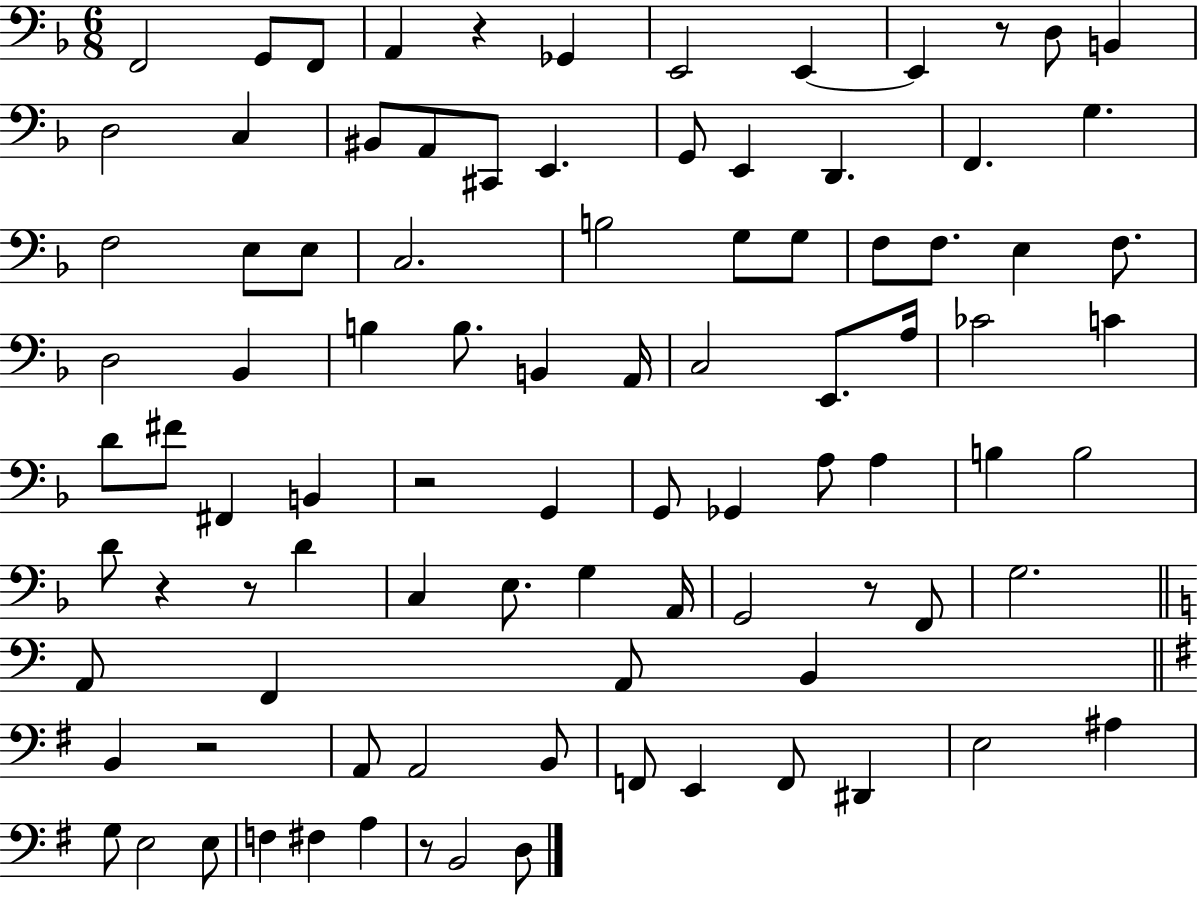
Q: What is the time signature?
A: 6/8